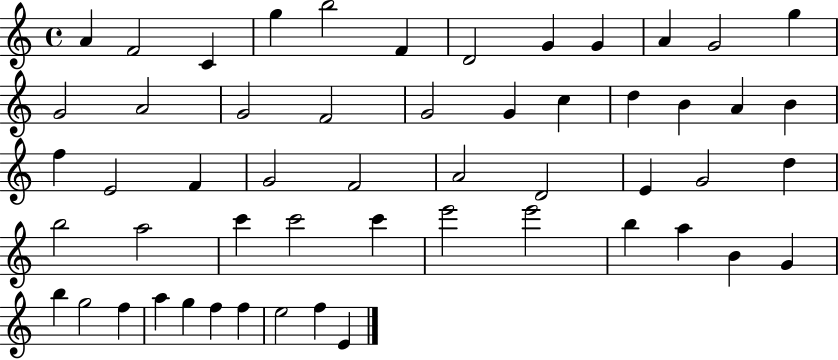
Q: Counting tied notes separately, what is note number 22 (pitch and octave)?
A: A4